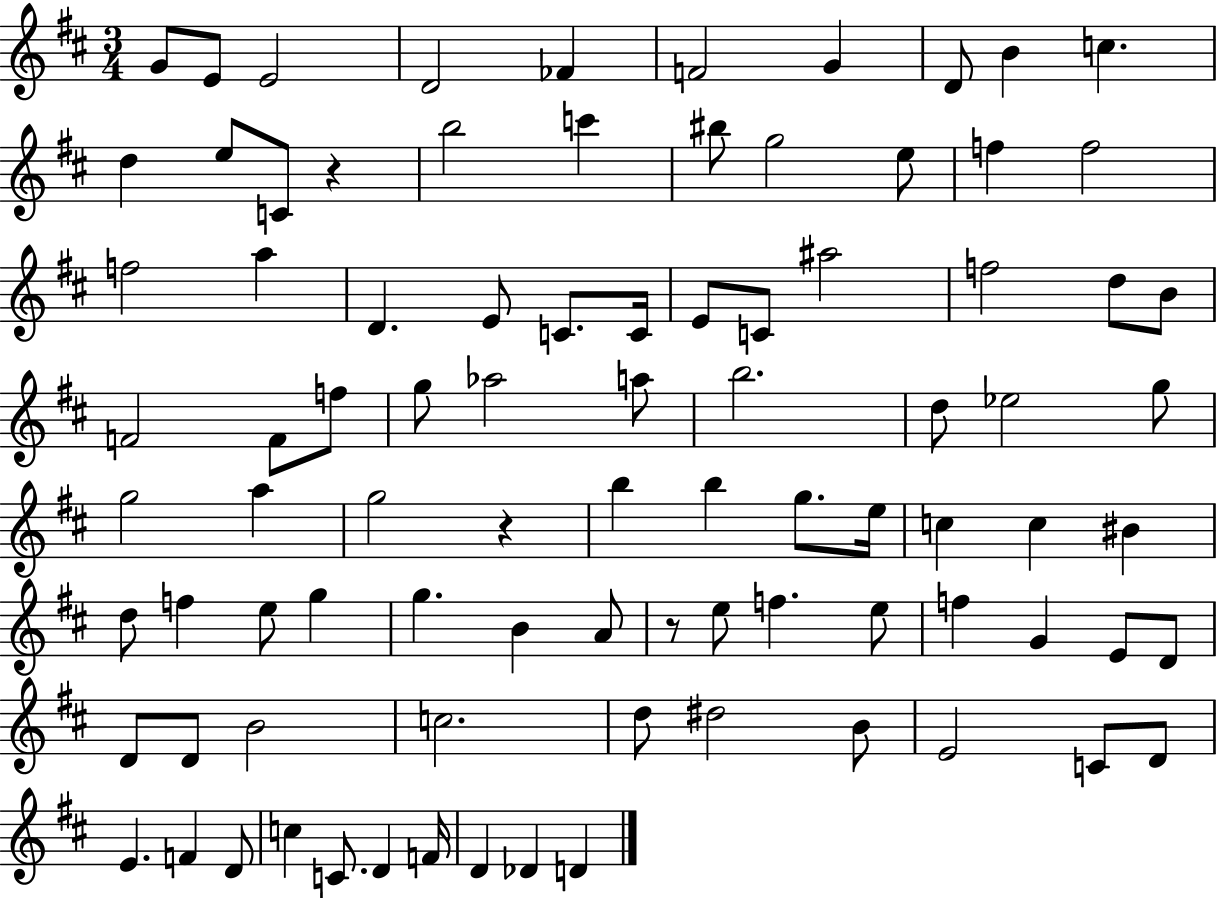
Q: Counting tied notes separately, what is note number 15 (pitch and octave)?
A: C6